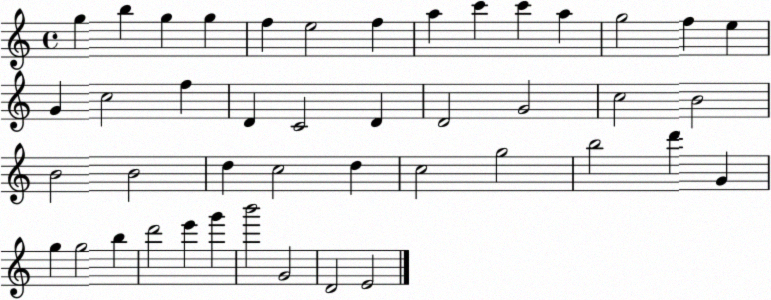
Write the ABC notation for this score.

X:1
T:
M:C
L:1/8
K:C
g2 b2 g2 g2 | f2 e4 f2 | a2 c'2 c'2 a2 | g4 f2 e2 |
G2 c4 f2 | D2 C4 D2 | D4 G4 | c4 B4 |
B4 B4 | d2 c4 d2 | c4 g4 | b4 d'2 G2 |
g2 g4 b2 | d'4 e'2 g'2 | b'4 G4 | D4 E4 |]